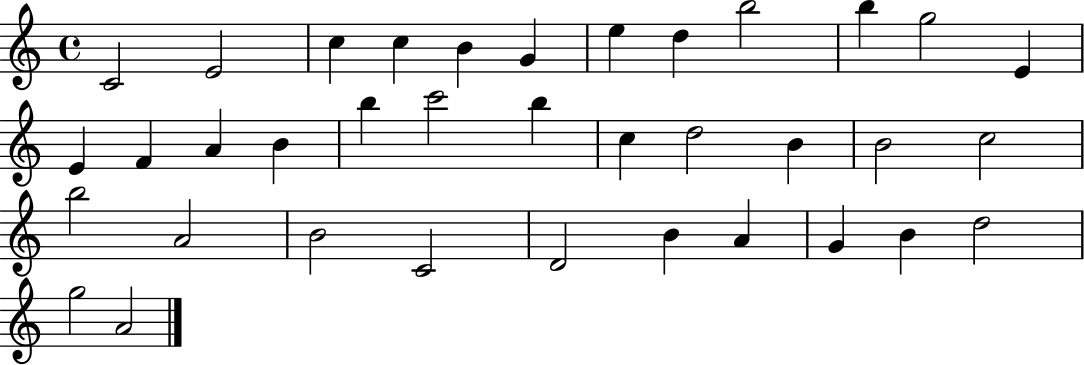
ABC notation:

X:1
T:
M:C
L:1/8
K:C
C4 E4 | c2 c2 B2 G2 | e2 d2 b4 | b2 g4 E2 |
E2 F2 A2 B2 | b2 c'4 b2 | c2 d4 B2 | B4 c4 |
b4 A4 | B4 C4 | D4 B2 A2 | G2 B2 d4 |
g4 A4 |]